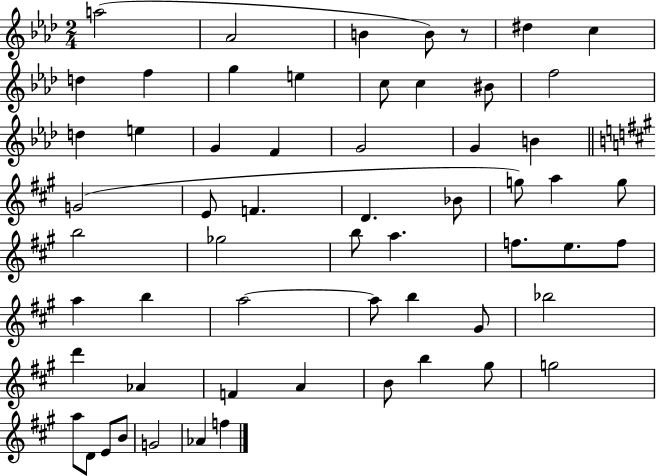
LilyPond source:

{
  \clef treble
  \numericTimeSignature
  \time 2/4
  \key aes \major
  a''2( | aes'2 | b'4 b'8) r8 | dis''4 c''4 | \break d''4 f''4 | g''4 e''4 | c''8 c''4 bis'8 | f''2 | \break d''4 e''4 | g'4 f'4 | g'2 | g'4 b'4 | \break \bar "||" \break \key a \major g'2( | e'8 f'4. | d'4. bes'8 | g''8) a''4 g''8 | \break b''2 | ges''2 | b''8 a''4. | f''8. e''8. f''8 | \break a''4 b''4 | a''2~ | a''8 b''4 gis'8 | bes''2 | \break d'''4 aes'4 | f'4 a'4 | b'8 b''4 gis''8 | g''2 | \break a''8 d'8 e'8 b'8 | g'2 | aes'4 f''4 | \bar "|."
}